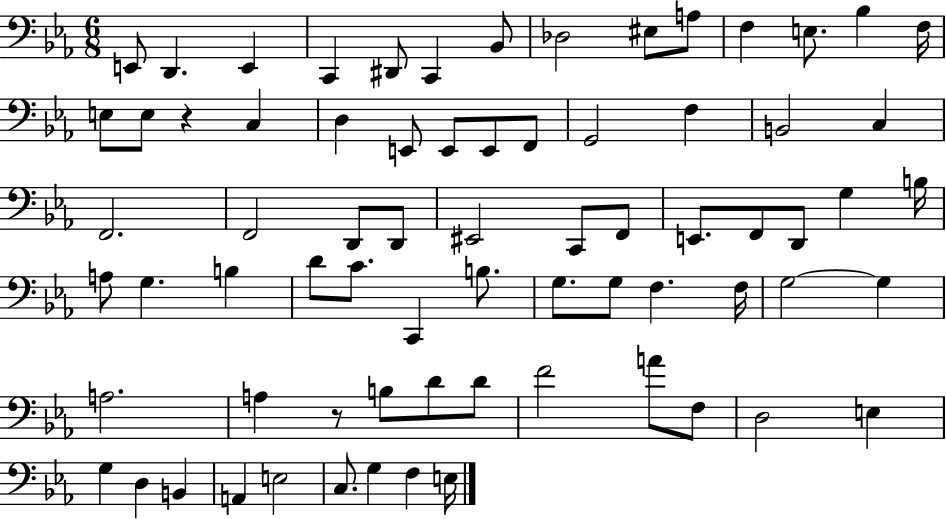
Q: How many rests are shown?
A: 2